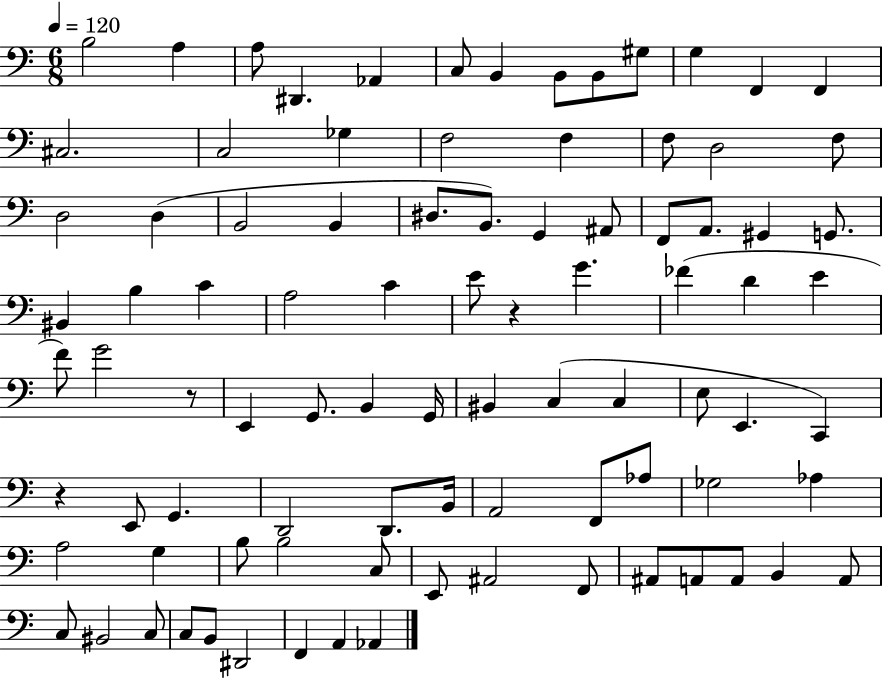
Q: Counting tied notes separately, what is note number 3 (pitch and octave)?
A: A3